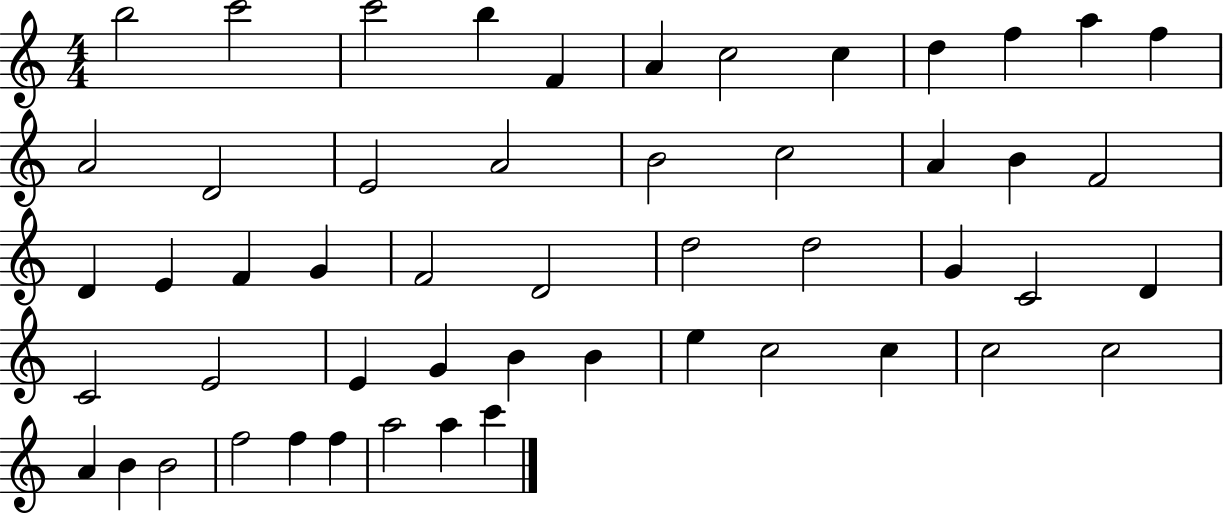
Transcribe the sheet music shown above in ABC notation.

X:1
T:
M:4/4
L:1/8
K:C
b4 c'4 | c'4 b2 F2 | A2 c4 c2 | d2 f2 a2 f2 |
A4 D4 | E4 A4 | B4 c4 | A2 B2 F4 |
D2 E2 F2 G2 | F4 D4 | d4 d4 | G2 C4 D2 |
C4 E4 | E2 G2 B2 B2 | e2 c4 c2 | c4 c4 |
A2 B2 B4 | f4 f2 f2 | a4 a2 c'2 |]